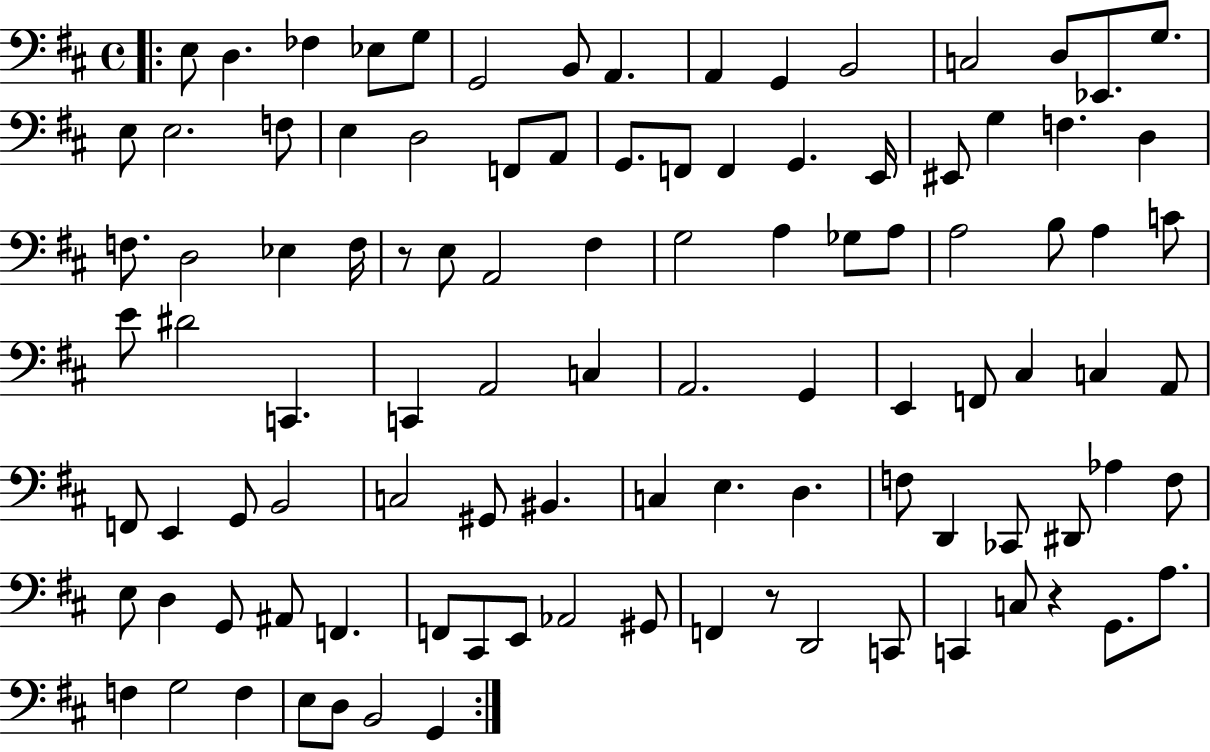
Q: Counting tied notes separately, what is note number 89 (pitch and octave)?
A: C2